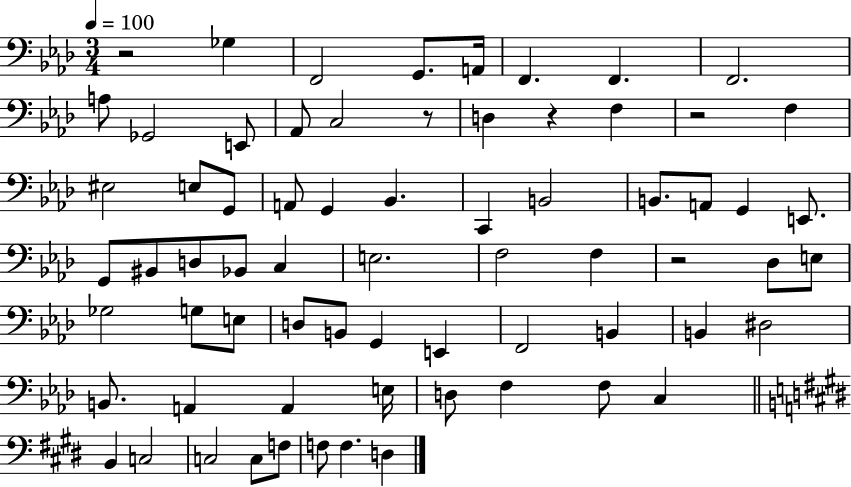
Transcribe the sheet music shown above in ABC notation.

X:1
T:
M:3/4
L:1/8
Q:1/4=100
K:Ab clef=bass
z4 _G,2 | F,,4 G,,3/2 =A,,/2 | F,,3 F,,3 | F,,6 |
=A, _G,,4 =E,, | A,, C,4 z | =D,2 z2 F,2 | z4 F,2 |
^E,4 =E, G,, | =A,, G,,2 B,,3 | C,,2 =B,,4 | =B,,3/2 =A,, G,,2 =E,,3/2 |
G,, ^B,, =D, _B,, C,2 | =E,6 | F,4 F,2 | z4 D, =E, |
_G,4 =G, =E, | =D, =B,, G,,2 =E,,2 | F,,4 =B,,2 | =B,,2 ^D,4 |
=B,,3/2 =A,,2 =A,,2 =E,/2 | =D, F,2 F, C,2 ||
K:E clef=bass
B,,2 =C,4 | =C,4 =C, =F, | =F, =F,3 =D,2 |]